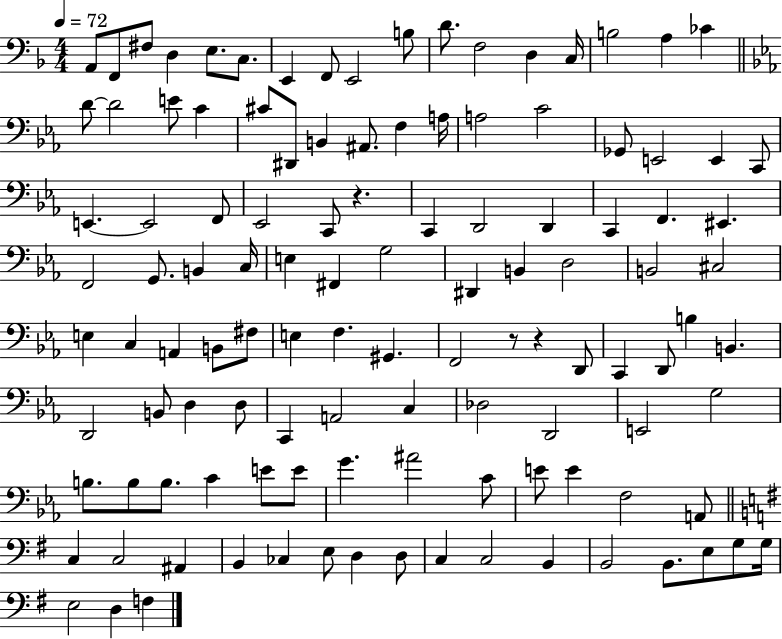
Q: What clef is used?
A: bass